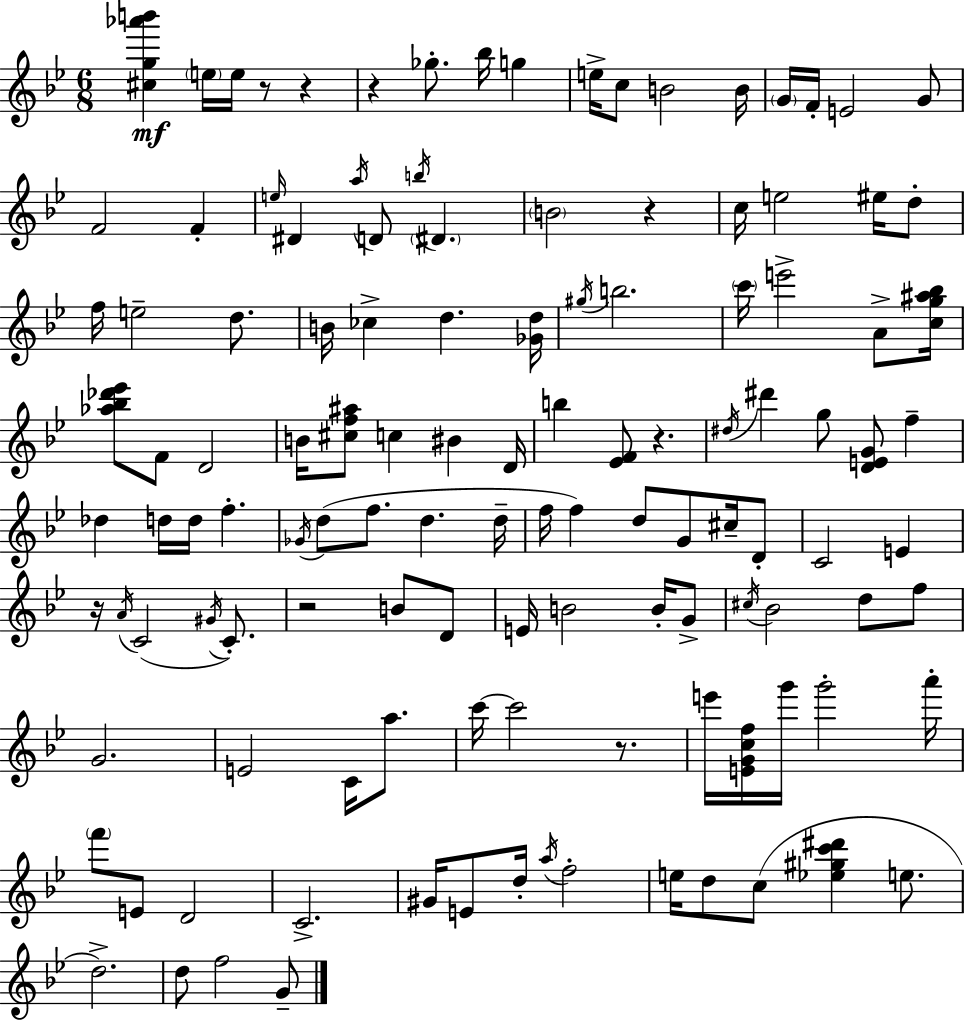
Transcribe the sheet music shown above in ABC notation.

X:1
T:
M:6/8
L:1/8
K:Gm
!mf![^cg_a'=b']2 =e/2 =e/2 z z2 | z2 ._g3/2 b/2 =g2 | !accent!=e/2 c =B4 =B/2 | G/2 .F/2 =E4 G |
F4 .F2 | {=e/2} ^D2 {/a/2} =D {/=b/2} ^D3 | =B4 z2 | c/2 =e4 ^e/2 .d |
f/2 !tenuto!=e4 d3/2 | =B/2 !accent!_c2 d3 [_Gd]/2 | {/^g/2} =b6 | c'/2 !accent!=e'4 !accent!A [cg^ab]/2 |
[_ab_d'e'] F =D4 | =B/2 [^cf^a] =c2 ^B2 D/2 | =b2 [EF] z3 | {/^d/2} ^d'2 g [=D=EG] !tenuto!f2 |
_d2 =d/2 =d/2 .f3 | {/_G/2} (d f3/2 d3 !tenuto!d/2 | f/2 f2) d G !tenuto!^c/2 .D | C4 =E2 |
z/2 {/A/2} (C4 {/^G/2} .C3/2) | z4 =B D | =E/2 =B4 .=B/2 !accent!G | {/^c/2} B4 d f |
G6 | =E4 C/2 a3/2 | c'/2- c'4 z3/2 | =e'/2 [=EGcf]/2 g'/2 .g'4 .a'/2 |
f' =E D4 | !accent!C6 | ^G/2 =E .d/2 {/a/2} .f4 | =e/2 d (c [_e^gc'^d']2 =e3/2 |
!accent!d6) | d f4 !tenuto!G |]